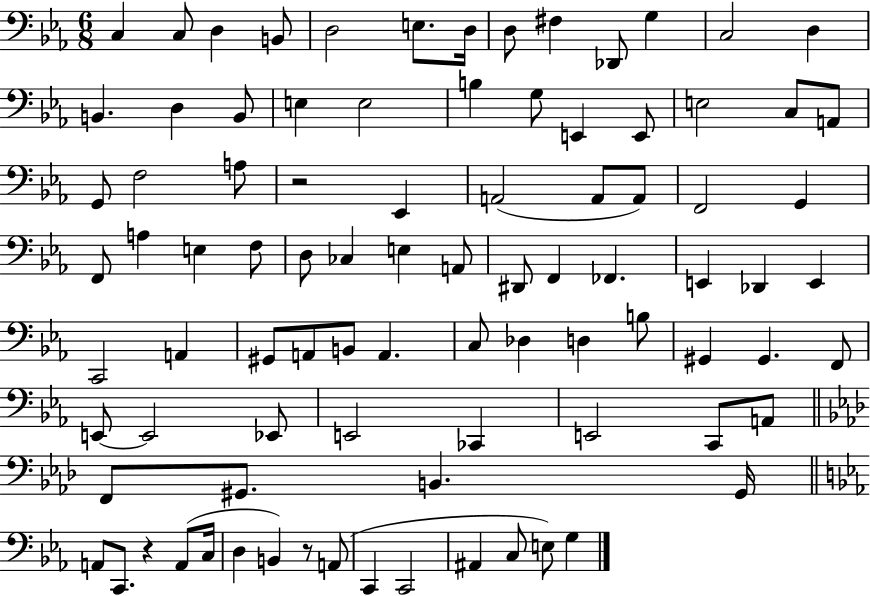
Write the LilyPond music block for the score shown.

{
  \clef bass
  \numericTimeSignature
  \time 6/8
  \key ees \major
  c4 c8 d4 b,8 | d2 e8. d16 | d8 fis4 des,8 g4 | c2 d4 | \break b,4. d4 b,8 | e4 e2 | b4 g8 e,4 e,8 | e2 c8 a,8 | \break g,8 f2 a8 | r2 ees,4 | a,2( a,8 a,8) | f,2 g,4 | \break f,8 a4 e4 f8 | d8 ces4 e4 a,8 | dis,8 f,4 fes,4. | e,4 des,4 e,4 | \break c,2 a,4 | gis,8 a,8 b,8 a,4. | c8 des4 d4 b8 | gis,4 gis,4. f,8 | \break e,8~ e,2 ees,8 | e,2 ces,4 | e,2 c,8 a,8 | \bar "||" \break \key aes \major f,8 gis,8. b,4. gis,16 | \bar "||" \break \key ees \major a,8 c,8. r4 a,8( c16 | d4 b,4) r8 a,8( | c,4 c,2 | ais,4 c8 e8) g4 | \break \bar "|."
}